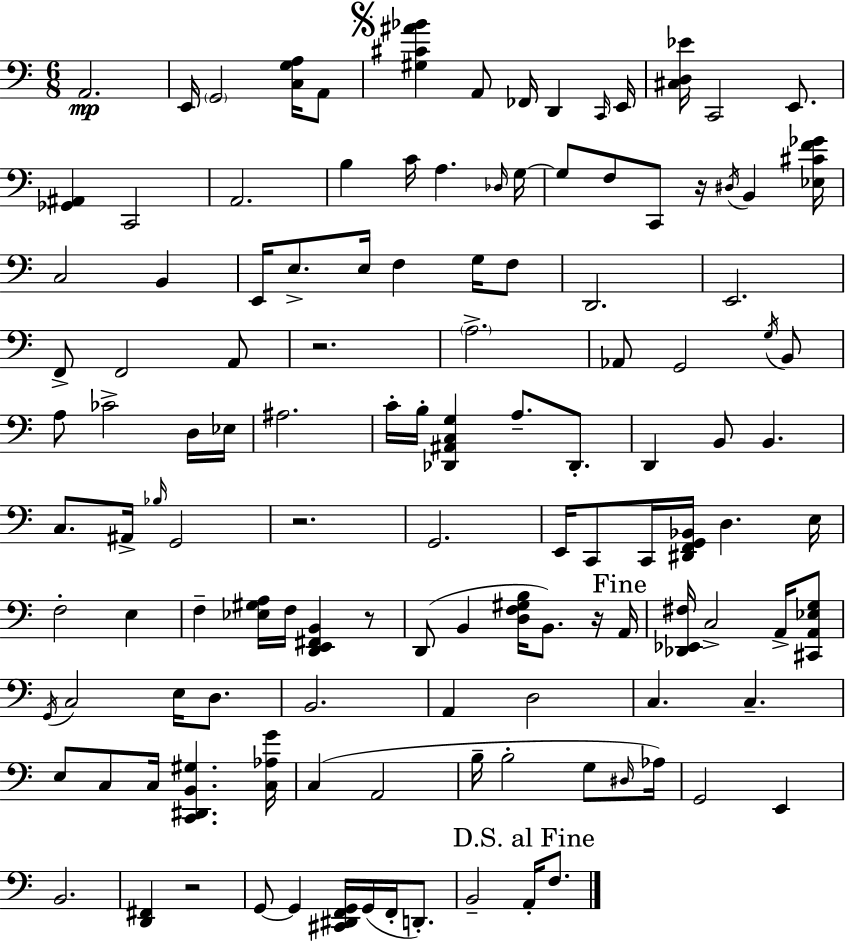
{
  \clef bass
  \numericTimeSignature
  \time 6/8
  \key a \minor
  a,2.\mp | e,16 \parenthesize g,2 <c g a>16 a,8 | \mark \markup { \musicglyph "scripts.segno" } <gis cis' ais' bes'>4 a,8 fes,16 d,4 \grace { c,16 } e,16 | <cis d ees'>16 c,2 e,8. | \break <ges, ais,>4 c,2 | a,2. | b4 c'16 a4. \grace { des16 } g16~ | g8 f8 c,8 r16 \acciaccatura { dis16 } b,4 <ees cis' f' ges'>16 | \break c2 b,4 | e,16 e8.-> e16 f4 g16 f8 | d,2. | e,2. | \break f,8-> f,2 a,8 | r2. | \parenthesize a2.-> | aes,8 g,2 \acciaccatura { g16 } b,8 | \break a8 ces'2-> d16 ees16 | ais2. | c'16-. b16-. <des, ais, c g>4 a8.-- des,8.-. | d,4 b,8 b,4. | \break c8. ais,16-> \grace { bes16 } g,2 | r2. | g,2. | e,16 c,8 c,16 <dis, f, g, bes,>16 d4. e16 | \break f2-. e4 | f4-- <ees gis a>16 f16 <d, e, fis, b,>4 r8 | d,8( b,4 <d f gis b>16 b,8.) r16 a,16 | \once \override Score.RehearsalMark.break-visibility = #begin-of-line-invisible \once \override Score.RehearsalMark.self-alignment-X = #RIGHT \mark "Fine" <des, ees, fis>16 c2-> a,16-> <cis, a, ees g>8 | \break \acciaccatura { g,16 } c2 e16 d8. | b,2. | a,4 d2 | c4. c4.-- | \break e8 c8 c16 <c, dis, b, gis>4. <c aes g'>16 | c4( a,2 | b16-- b2-. g8 \grace { dis16 }) aes16 | g,2 e,4 | \break b,2. | <d, fis,>4 r2 | g,8~ g,4 <cis, dis, f, g,>16 g,16( f,16-. d,8.-.) | b,2-- a,16-. f8. | \break \once \override Score.RehearsalMark.break-visibility = #begin-of-line-invisible \once \override Score.RehearsalMark.self-alignment-X = #RIGHT \mark "D.S. al Fine" \bar "|."
}